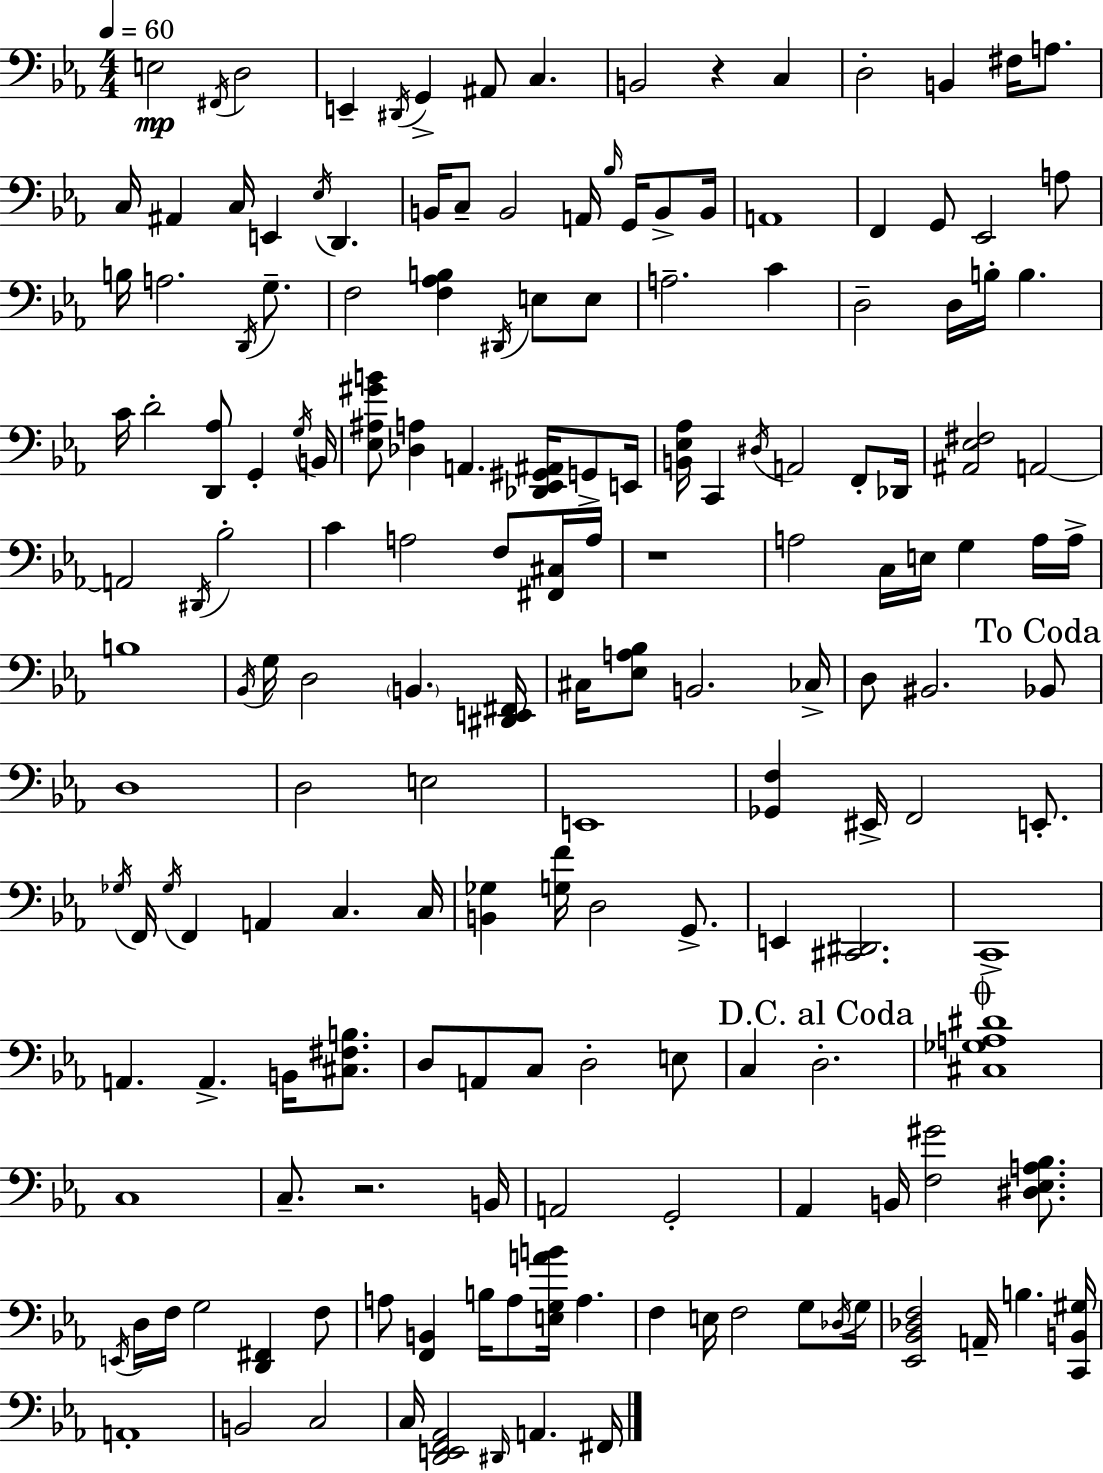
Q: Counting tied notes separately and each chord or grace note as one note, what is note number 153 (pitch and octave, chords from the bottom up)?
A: F3